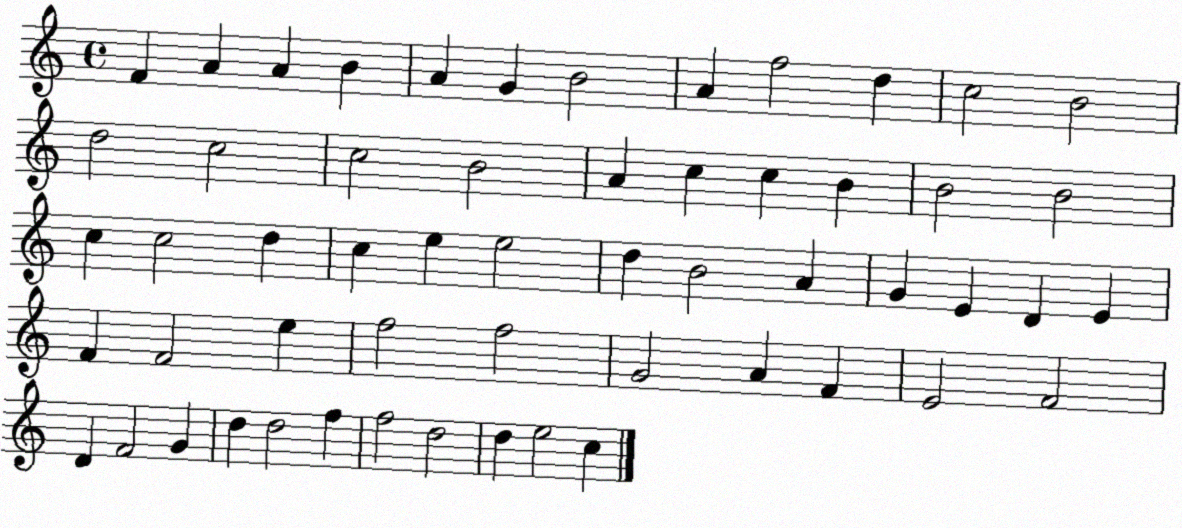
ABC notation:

X:1
T:
M:C
L:1/8
K:C
F2 A2 A2 B2 | A2 G2 B4 | A2 f4 d2 | c4 B4 |
d4 c4 | c4 B4 | A2 c2 c2 B2 | B4 B4 |
c2 c4 d2 | c2 e2 e4 | d2 B4 A2 | G2 E2 D2 E2 |
F2 F4 e2 | f4 f4 | G4 A2 F2 | E4 F4 |
D2 F4 G2 | d2 d4 f2 | f4 d4 | d2 e4 c2 |]